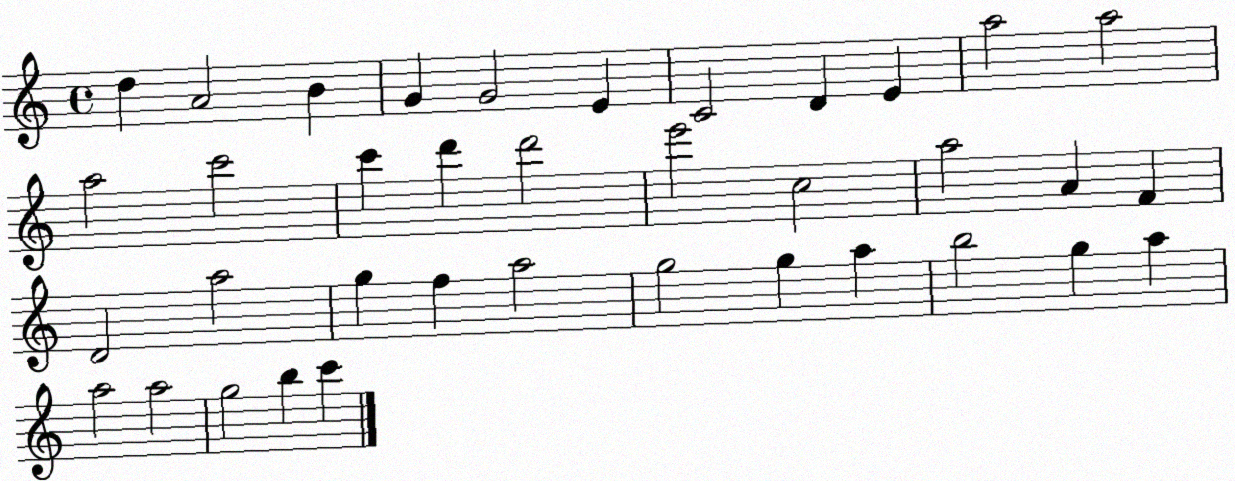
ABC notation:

X:1
T:
M:C
L:1/8
K:C
d2 A4 B2 | G2 G4 E2 | C4 D2 E2 | a4 a4 |
a4 c'4 | c'2 d'2 d'4 | e'4 c4 | a4 A2 F2 |
D4 a4 | g2 f2 a4 | g4 g2 a2 | b4 g2 a2 |
a4 a4 | g4 b2 c'2 |]